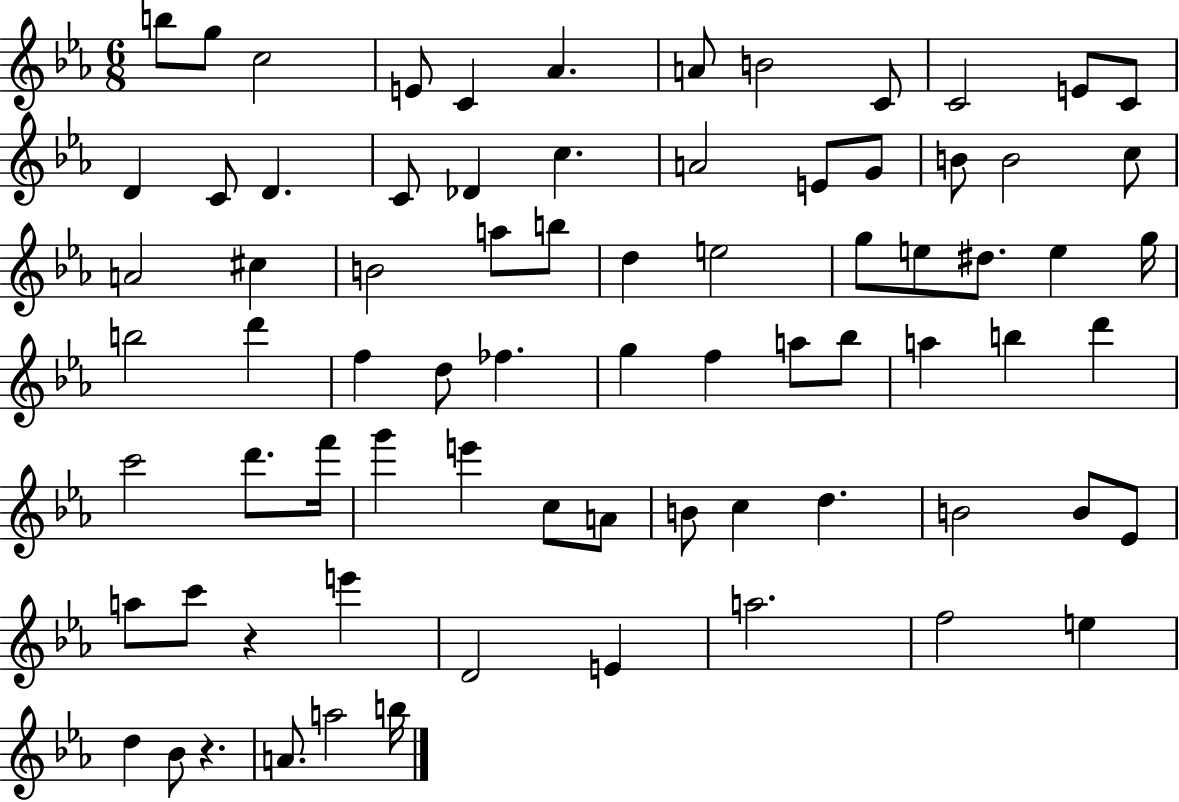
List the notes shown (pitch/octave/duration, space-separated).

B5/e G5/e C5/h E4/e C4/q Ab4/q. A4/e B4/h C4/e C4/h E4/e C4/e D4/q C4/e D4/q. C4/e Db4/q C5/q. A4/h E4/e G4/e B4/e B4/h C5/e A4/h C#5/q B4/h A5/e B5/e D5/q E5/h G5/e E5/e D#5/e. E5/q G5/s B5/h D6/q F5/q D5/e Fb5/q. G5/q F5/q A5/e Bb5/e A5/q B5/q D6/q C6/h D6/e. F6/s G6/q E6/q C5/e A4/e B4/e C5/q D5/q. B4/h B4/e Eb4/e A5/e C6/e R/q E6/q D4/h E4/q A5/h. F5/h E5/q D5/q Bb4/e R/q. A4/e. A5/h B5/s